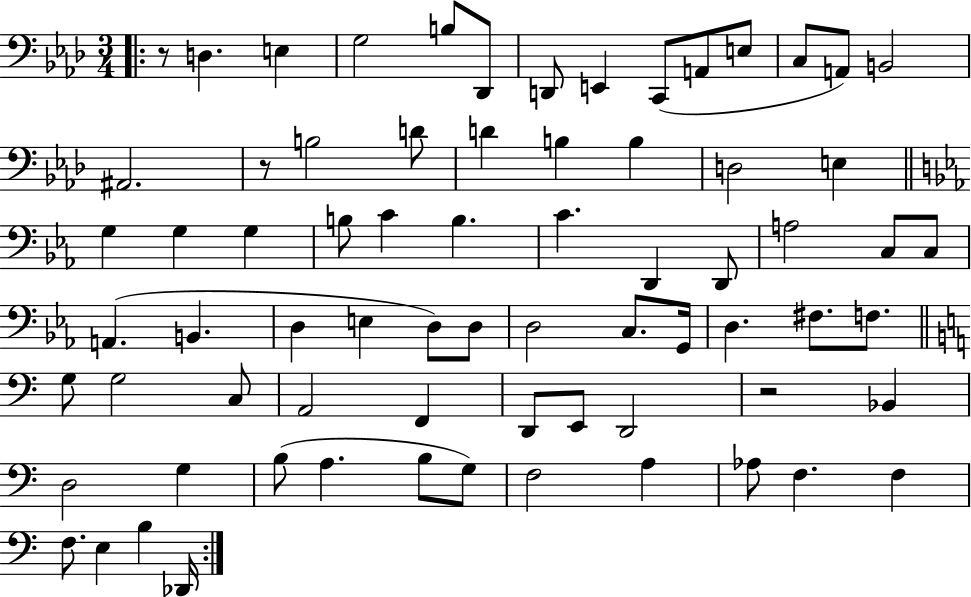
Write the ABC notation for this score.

X:1
T:
M:3/4
L:1/8
K:Ab clef=bass
|: z =D,3 =E,2 | G,4 =B, D,, | =D,, =E,,2 (C,, =A,, =E, | C, =A,,) =B,,4 |
^A,,6 | z =B,4 =D | =D2 =B,2 =B,2 | =D,4 =E,2 ||
K:Eb clef=bass
G,2 G,2 G,2 | =B, C2 =B,3 | C3 D,,2 D,, | =A,4 C, C, |
(=A,,3 =B,,3 | D,2 =E,2 D,) D, | D,4 C,3/2 G,,/2 | D,3 ^F,3/2 =F,3/2 ||
K:C clef=bass
G, G,4 C, | A,,4 F,,2 | D,, E,, D,,4 | z4 _B,,2 |
D,4 G,2 | (B, A,3 B, G,) | F,4 A,2 | _A, F,3 F,2 |
F,3/2 E,2 B,2 _D,,/2 :|